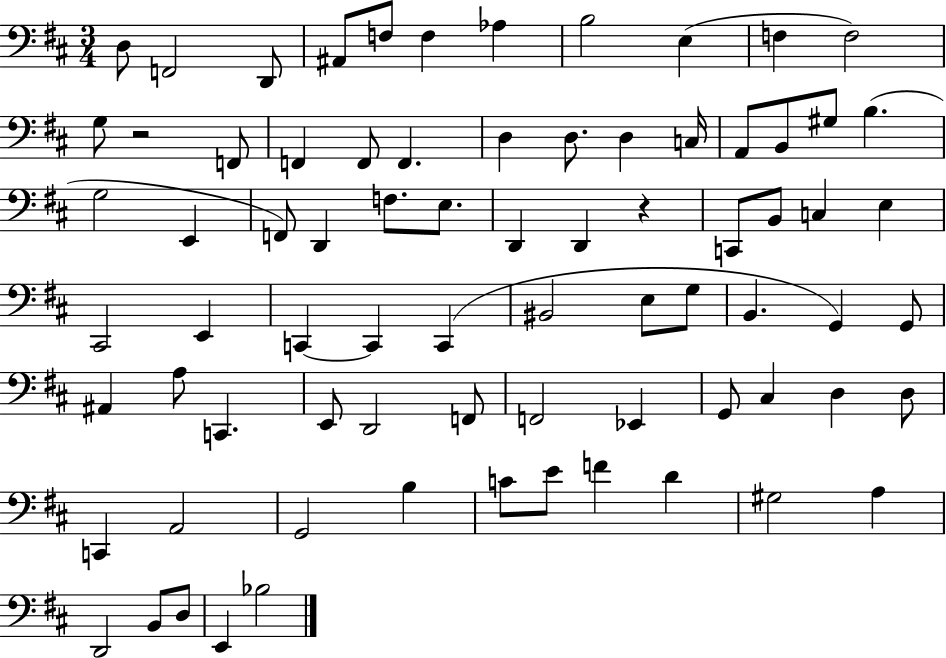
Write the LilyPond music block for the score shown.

{
  \clef bass
  \numericTimeSignature
  \time 3/4
  \key d \major
  d8 f,2 d,8 | ais,8 f8 f4 aes4 | b2 e4( | f4 f2) | \break g8 r2 f,8 | f,4 f,8 f,4. | d4 d8. d4 c16 | a,8 b,8 gis8 b4.( | \break g2 e,4 | f,8) d,4 f8. e8. | d,4 d,4 r4 | c,8 b,8 c4 e4 | \break cis,2 e,4 | c,4~ c,4 c,4( | bis,2 e8 g8 | b,4. g,4) g,8 | \break ais,4 a8 c,4. | e,8 d,2 f,8 | f,2 ees,4 | g,8 cis4 d4 d8 | \break c,4 a,2 | g,2 b4 | c'8 e'8 f'4 d'4 | gis2 a4 | \break d,2 b,8 d8 | e,4 bes2 | \bar "|."
}